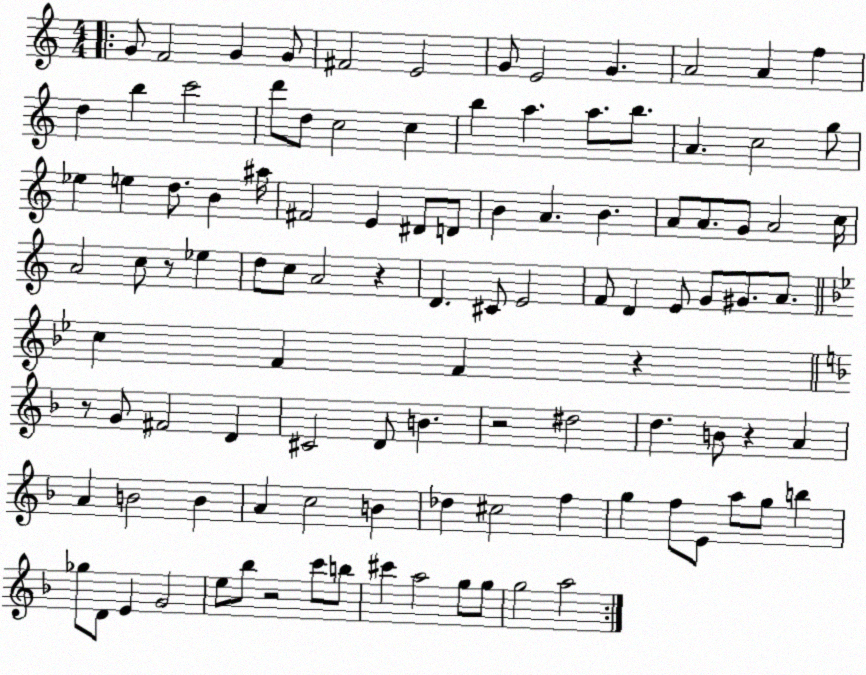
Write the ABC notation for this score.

X:1
T:
M:4/4
L:1/8
K:C
|: G F4 G2 G | ^F4 E4 | G E4 G3 | A4 A2 f2 |
d2 b2 c'4 | d' d c4 c2 | b2 a3 a3/2 b3/2 | A3 c4 g |
_e2 =e2 d3/2 B2 ^a/2 | ^F4 E2 ^D =D | B2 A3 B3 | A A3/2 G A4 c/2 |
A4 c z _e2 | d c A4 z2 | D3 ^C E4 | F D2 E G ^G3/2 A3/2 ||
K:Bb
c2 F2 F2 z2 ||
K:Dm
z G ^F4 D2 | ^C4 D =B3 | z4 ^d4 | d3 =B z2 A2 |
A2 =B4 =B2 | A2 c4 =B2 | _d2 ^c4 f2 | g2 f E a g =b2 |
_g D E2 =G4 | e b z4 c' =b | ^c'2 a4 g g | g4 a4 :|